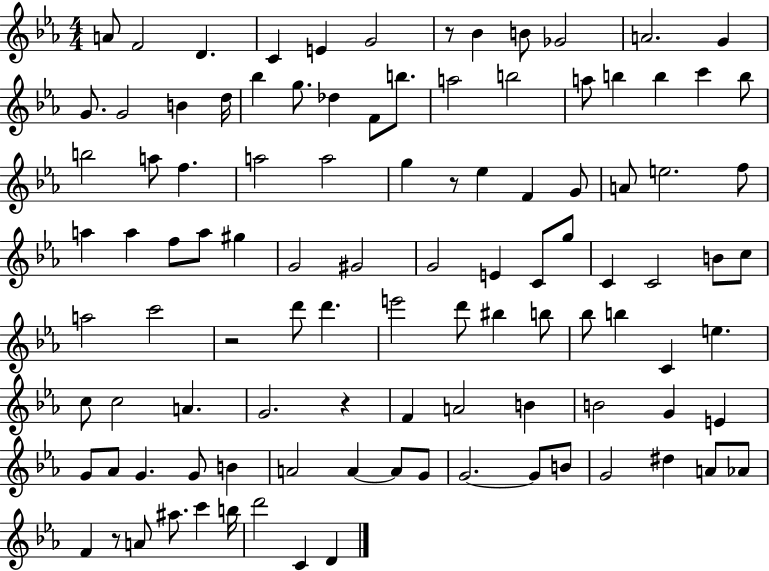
X:1
T:
M:4/4
L:1/8
K:Eb
=A F4 D3 | C2 =E2 G4 | z B2 =B _G4 | =A6 G2 |
G3/2 G4 =B2 d/2 | b2 g3/2 _d2 F =b3/2 | =a4 =b4 | =a =b2 =b2 c'2 =b |
=b4 =a f3 | =a4 =a4 | g2 z e2 F2 G | =A =e6 f |
=a2 =a2 f =a ^g2 | G4 ^G4 | G4 =E2 C g | C2 C4 =B c |
=a4 c'4 | z4 d' d'3 | =e'4 d' ^b2 =b | b =b2 C2 =e3 |
c c4 =A3 | G6 z2 | F2 =A4 =B2 | =B4 G2 =E2 |
G A G3 G =B2 | =A4 =A2- =A G | G6- G =B | G4 ^d2 =A _A |
F2 z =A ^a3/2 c'2 =b/2 | d'4 C2 D2 |]